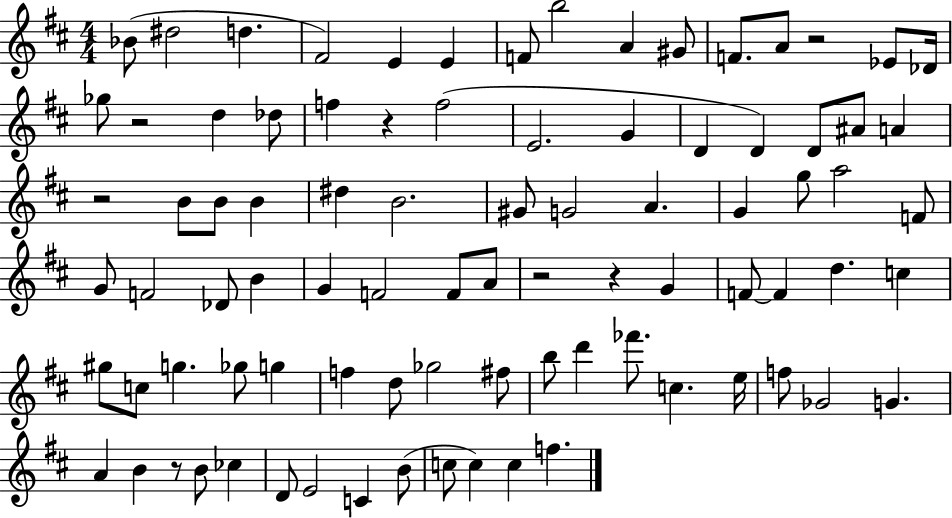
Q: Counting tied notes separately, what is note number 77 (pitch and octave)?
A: C5